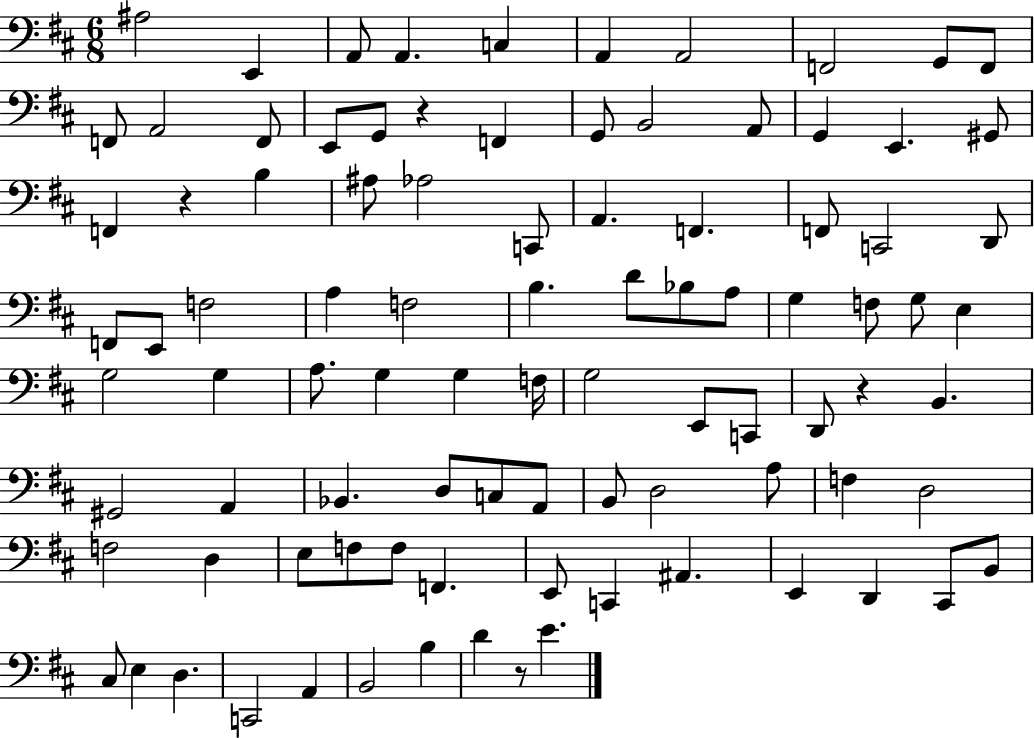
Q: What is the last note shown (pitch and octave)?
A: E4